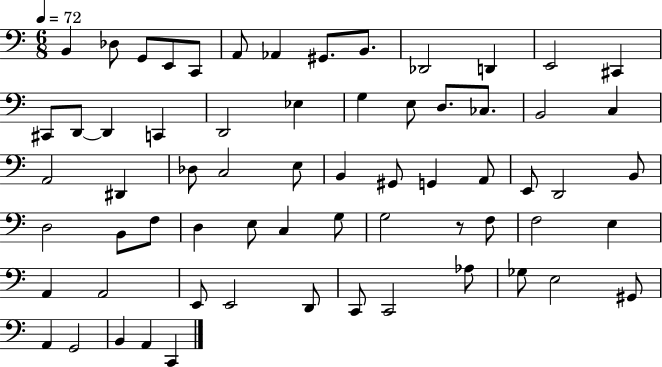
B2/q Db3/e G2/e E2/e C2/e A2/e Ab2/q G#2/e. B2/e. Db2/h D2/q E2/h C#2/q C#2/e D2/e D2/q C2/q D2/h Eb3/q G3/q E3/e D3/e. Cb3/e. B2/h C3/q A2/h D#2/q Db3/e C3/h E3/e B2/q G#2/e G2/q A2/e E2/e D2/h B2/e D3/h B2/e F3/e D3/q E3/e C3/q G3/e G3/h R/e F3/e F3/h E3/q A2/q A2/h E2/e E2/h D2/e C2/e C2/h Ab3/e Gb3/e E3/h G#2/e A2/q G2/h B2/q A2/q C2/q